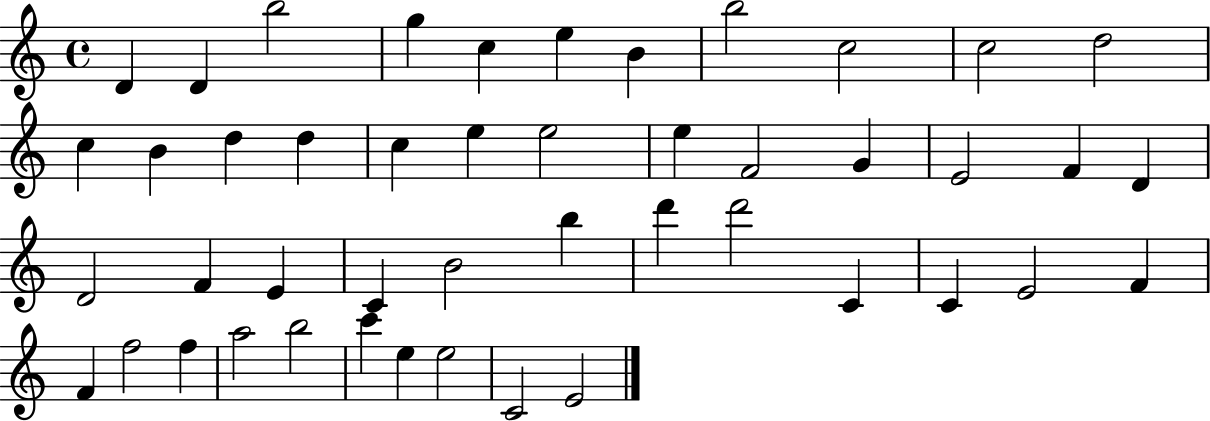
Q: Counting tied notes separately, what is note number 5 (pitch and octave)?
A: C5